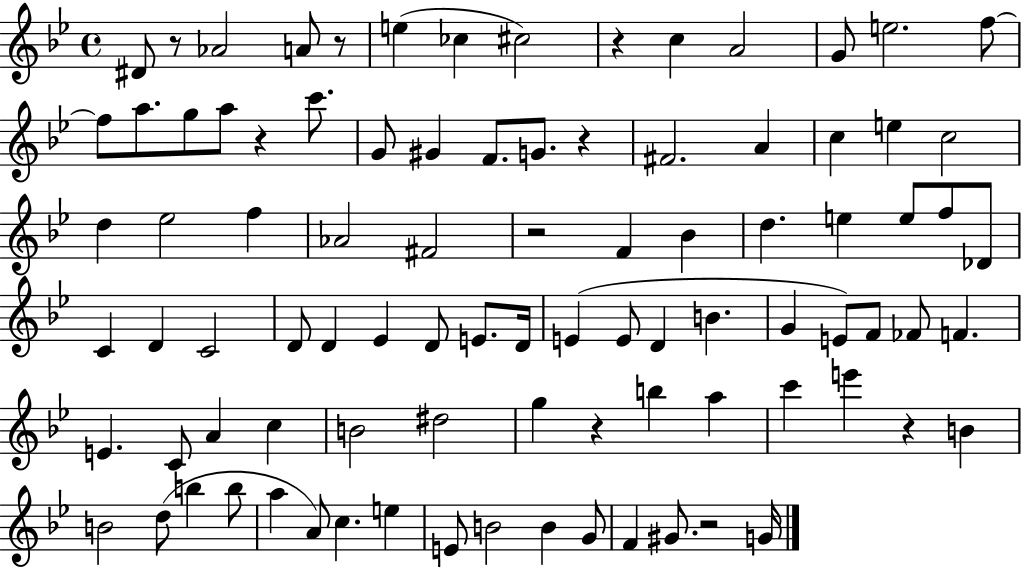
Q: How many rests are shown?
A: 9